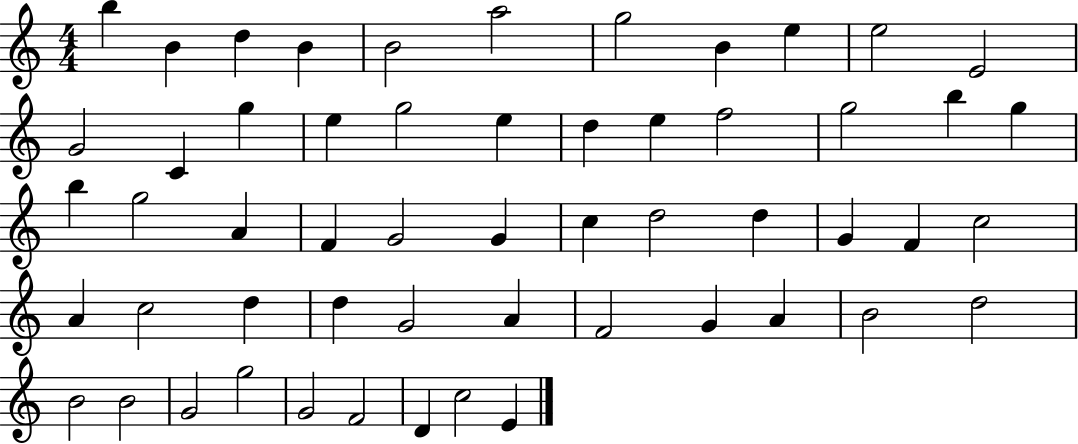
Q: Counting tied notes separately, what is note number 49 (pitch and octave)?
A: G4